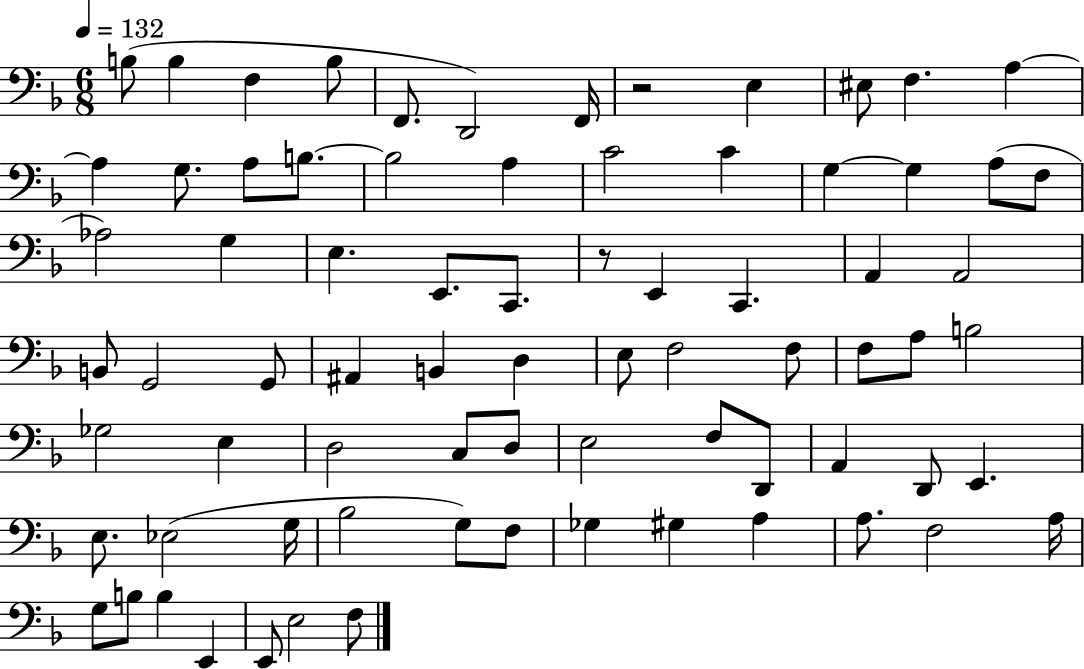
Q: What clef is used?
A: bass